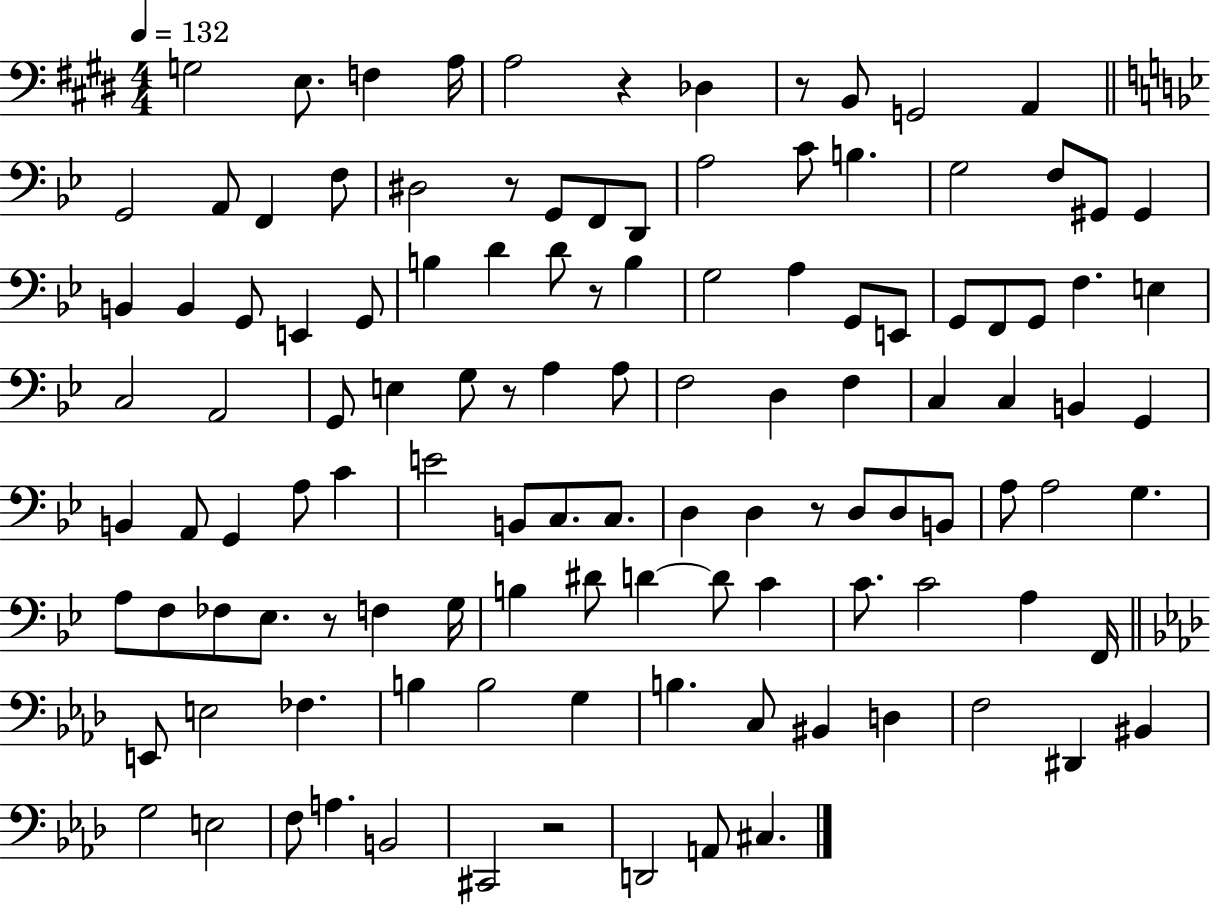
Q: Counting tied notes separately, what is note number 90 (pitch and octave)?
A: E3